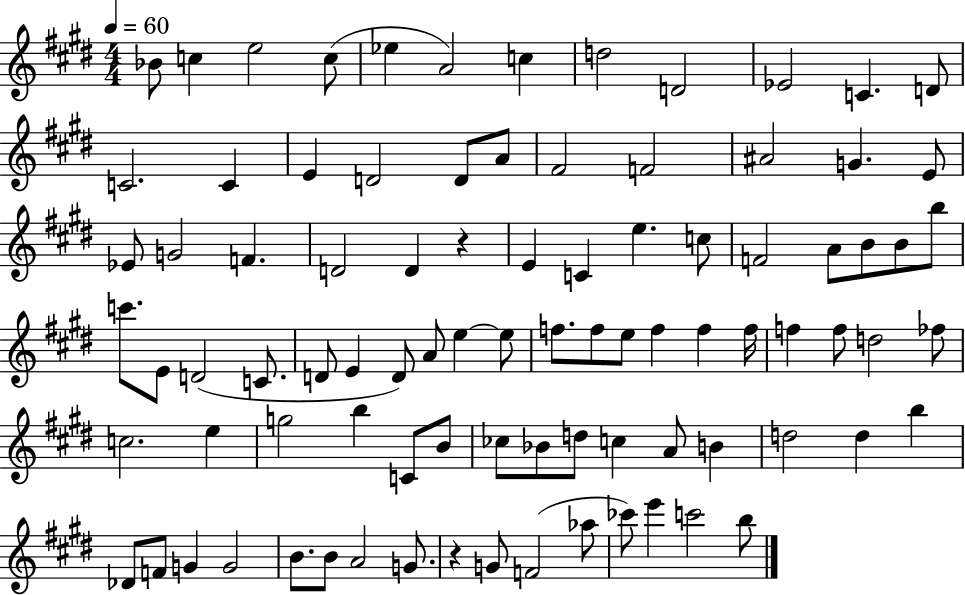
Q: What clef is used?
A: treble